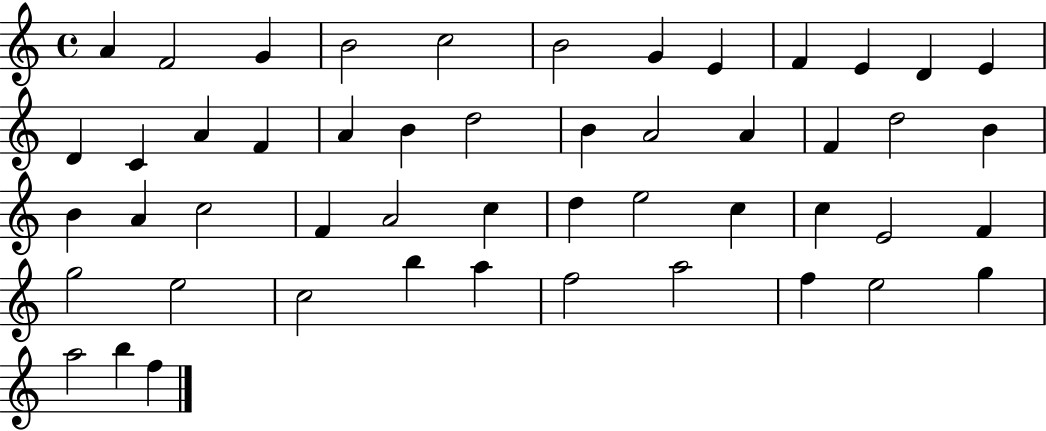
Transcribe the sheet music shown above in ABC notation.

X:1
T:
M:C
L:1/8
K:C
A2 F4 G2 | B4 c4 | B4 G2 E2 | F2 E2 D2 E2 |
D2 C2 A2 F2 | A2 B2 d4 | B2 A4 A2 | F2 d4 B2 |
B2 A2 c4 | F2 A4 c2 | d2 e4 c2 | c2 E4 F2 |
g4 e4 | c4 b2 a2 | f4 a4 | f2 e4 g2 |
a4 b2 f2 |]